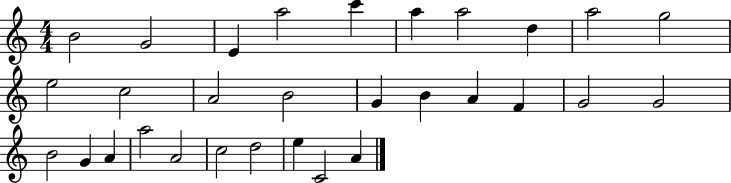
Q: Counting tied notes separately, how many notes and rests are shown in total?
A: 30